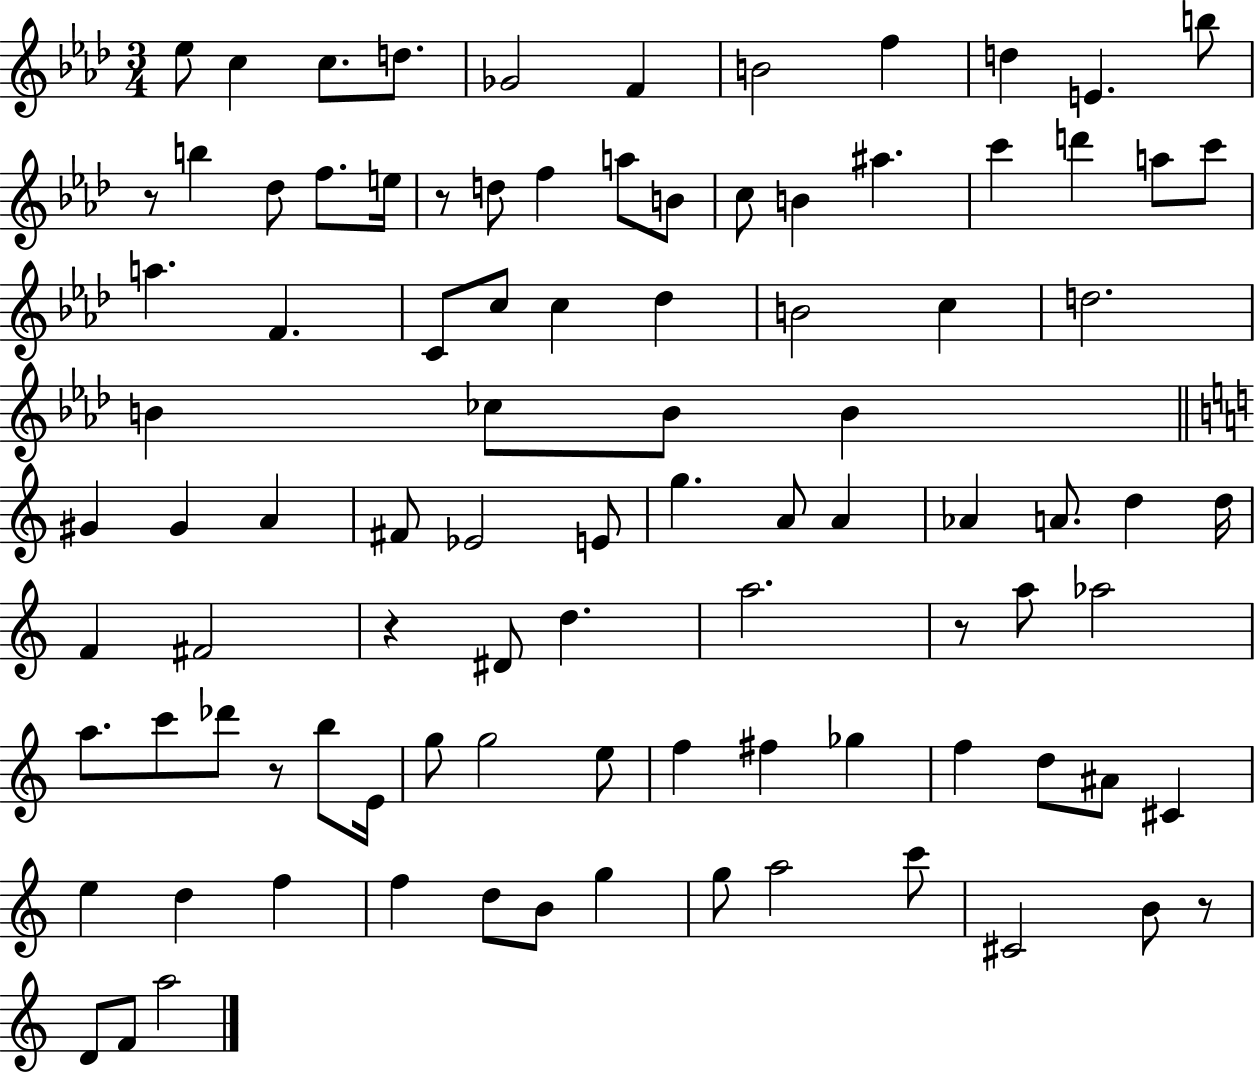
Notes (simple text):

Eb5/e C5/q C5/e. D5/e. Gb4/h F4/q B4/h F5/q D5/q E4/q. B5/e R/e B5/q Db5/e F5/e. E5/s R/e D5/e F5/q A5/e B4/e C5/e B4/q A#5/q. C6/q D6/q A5/e C6/e A5/q. F4/q. C4/e C5/e C5/q Db5/q B4/h C5/q D5/h. B4/q Cb5/e B4/e B4/q G#4/q G#4/q A4/q F#4/e Eb4/h E4/e G5/q. A4/e A4/q Ab4/q A4/e. D5/q D5/s F4/q F#4/h R/q D#4/e D5/q. A5/h. R/e A5/e Ab5/h A5/e. C6/e Db6/e R/e B5/e E4/s G5/e G5/h E5/e F5/q F#5/q Gb5/q F5/q D5/e A#4/e C#4/q E5/q D5/q F5/q F5/q D5/e B4/e G5/q G5/e A5/h C6/e C#4/h B4/e R/e D4/e F4/e A5/h